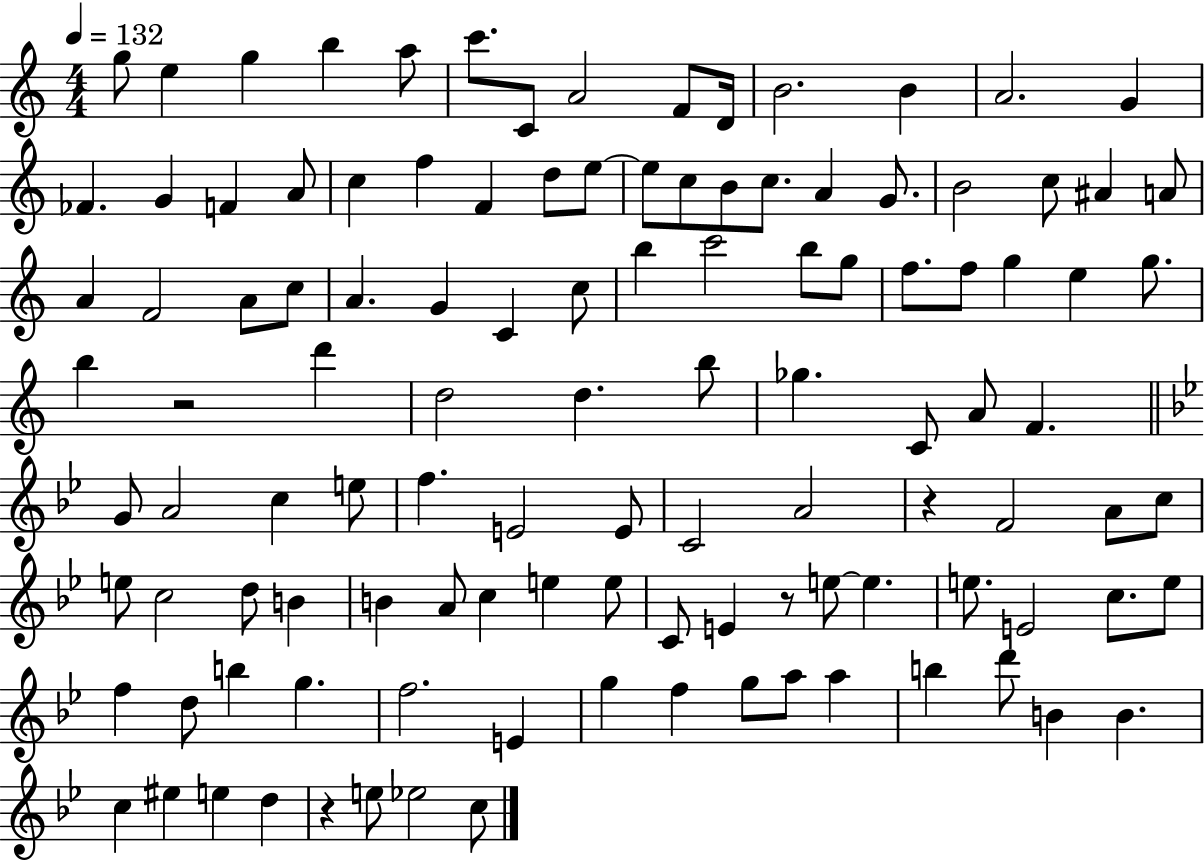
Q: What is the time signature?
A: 4/4